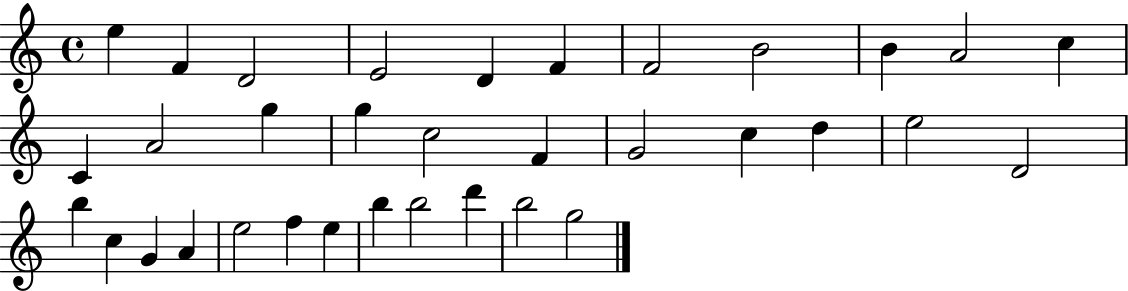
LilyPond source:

{
  \clef treble
  \time 4/4
  \defaultTimeSignature
  \key c \major
  e''4 f'4 d'2 | e'2 d'4 f'4 | f'2 b'2 | b'4 a'2 c''4 | \break c'4 a'2 g''4 | g''4 c''2 f'4 | g'2 c''4 d''4 | e''2 d'2 | \break b''4 c''4 g'4 a'4 | e''2 f''4 e''4 | b''4 b''2 d'''4 | b''2 g''2 | \break \bar "|."
}